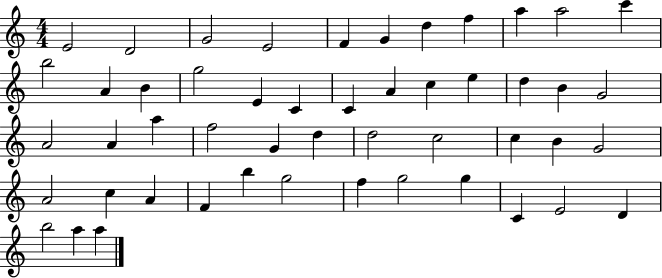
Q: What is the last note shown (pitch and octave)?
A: A5